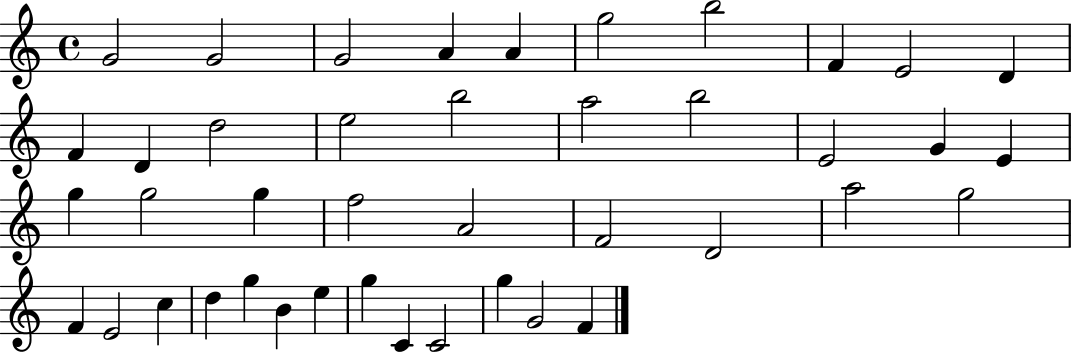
{
  \clef treble
  \time 4/4
  \defaultTimeSignature
  \key c \major
  g'2 g'2 | g'2 a'4 a'4 | g''2 b''2 | f'4 e'2 d'4 | \break f'4 d'4 d''2 | e''2 b''2 | a''2 b''2 | e'2 g'4 e'4 | \break g''4 g''2 g''4 | f''2 a'2 | f'2 d'2 | a''2 g''2 | \break f'4 e'2 c''4 | d''4 g''4 b'4 e''4 | g''4 c'4 c'2 | g''4 g'2 f'4 | \break \bar "|."
}